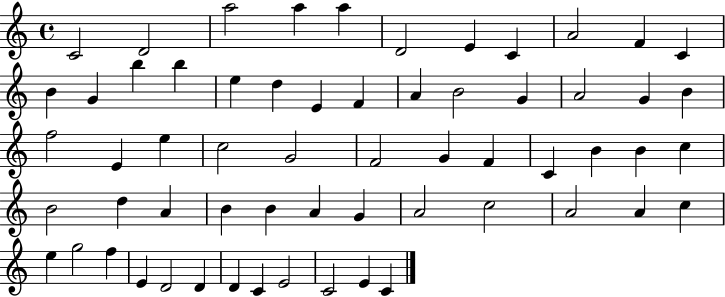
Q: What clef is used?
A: treble